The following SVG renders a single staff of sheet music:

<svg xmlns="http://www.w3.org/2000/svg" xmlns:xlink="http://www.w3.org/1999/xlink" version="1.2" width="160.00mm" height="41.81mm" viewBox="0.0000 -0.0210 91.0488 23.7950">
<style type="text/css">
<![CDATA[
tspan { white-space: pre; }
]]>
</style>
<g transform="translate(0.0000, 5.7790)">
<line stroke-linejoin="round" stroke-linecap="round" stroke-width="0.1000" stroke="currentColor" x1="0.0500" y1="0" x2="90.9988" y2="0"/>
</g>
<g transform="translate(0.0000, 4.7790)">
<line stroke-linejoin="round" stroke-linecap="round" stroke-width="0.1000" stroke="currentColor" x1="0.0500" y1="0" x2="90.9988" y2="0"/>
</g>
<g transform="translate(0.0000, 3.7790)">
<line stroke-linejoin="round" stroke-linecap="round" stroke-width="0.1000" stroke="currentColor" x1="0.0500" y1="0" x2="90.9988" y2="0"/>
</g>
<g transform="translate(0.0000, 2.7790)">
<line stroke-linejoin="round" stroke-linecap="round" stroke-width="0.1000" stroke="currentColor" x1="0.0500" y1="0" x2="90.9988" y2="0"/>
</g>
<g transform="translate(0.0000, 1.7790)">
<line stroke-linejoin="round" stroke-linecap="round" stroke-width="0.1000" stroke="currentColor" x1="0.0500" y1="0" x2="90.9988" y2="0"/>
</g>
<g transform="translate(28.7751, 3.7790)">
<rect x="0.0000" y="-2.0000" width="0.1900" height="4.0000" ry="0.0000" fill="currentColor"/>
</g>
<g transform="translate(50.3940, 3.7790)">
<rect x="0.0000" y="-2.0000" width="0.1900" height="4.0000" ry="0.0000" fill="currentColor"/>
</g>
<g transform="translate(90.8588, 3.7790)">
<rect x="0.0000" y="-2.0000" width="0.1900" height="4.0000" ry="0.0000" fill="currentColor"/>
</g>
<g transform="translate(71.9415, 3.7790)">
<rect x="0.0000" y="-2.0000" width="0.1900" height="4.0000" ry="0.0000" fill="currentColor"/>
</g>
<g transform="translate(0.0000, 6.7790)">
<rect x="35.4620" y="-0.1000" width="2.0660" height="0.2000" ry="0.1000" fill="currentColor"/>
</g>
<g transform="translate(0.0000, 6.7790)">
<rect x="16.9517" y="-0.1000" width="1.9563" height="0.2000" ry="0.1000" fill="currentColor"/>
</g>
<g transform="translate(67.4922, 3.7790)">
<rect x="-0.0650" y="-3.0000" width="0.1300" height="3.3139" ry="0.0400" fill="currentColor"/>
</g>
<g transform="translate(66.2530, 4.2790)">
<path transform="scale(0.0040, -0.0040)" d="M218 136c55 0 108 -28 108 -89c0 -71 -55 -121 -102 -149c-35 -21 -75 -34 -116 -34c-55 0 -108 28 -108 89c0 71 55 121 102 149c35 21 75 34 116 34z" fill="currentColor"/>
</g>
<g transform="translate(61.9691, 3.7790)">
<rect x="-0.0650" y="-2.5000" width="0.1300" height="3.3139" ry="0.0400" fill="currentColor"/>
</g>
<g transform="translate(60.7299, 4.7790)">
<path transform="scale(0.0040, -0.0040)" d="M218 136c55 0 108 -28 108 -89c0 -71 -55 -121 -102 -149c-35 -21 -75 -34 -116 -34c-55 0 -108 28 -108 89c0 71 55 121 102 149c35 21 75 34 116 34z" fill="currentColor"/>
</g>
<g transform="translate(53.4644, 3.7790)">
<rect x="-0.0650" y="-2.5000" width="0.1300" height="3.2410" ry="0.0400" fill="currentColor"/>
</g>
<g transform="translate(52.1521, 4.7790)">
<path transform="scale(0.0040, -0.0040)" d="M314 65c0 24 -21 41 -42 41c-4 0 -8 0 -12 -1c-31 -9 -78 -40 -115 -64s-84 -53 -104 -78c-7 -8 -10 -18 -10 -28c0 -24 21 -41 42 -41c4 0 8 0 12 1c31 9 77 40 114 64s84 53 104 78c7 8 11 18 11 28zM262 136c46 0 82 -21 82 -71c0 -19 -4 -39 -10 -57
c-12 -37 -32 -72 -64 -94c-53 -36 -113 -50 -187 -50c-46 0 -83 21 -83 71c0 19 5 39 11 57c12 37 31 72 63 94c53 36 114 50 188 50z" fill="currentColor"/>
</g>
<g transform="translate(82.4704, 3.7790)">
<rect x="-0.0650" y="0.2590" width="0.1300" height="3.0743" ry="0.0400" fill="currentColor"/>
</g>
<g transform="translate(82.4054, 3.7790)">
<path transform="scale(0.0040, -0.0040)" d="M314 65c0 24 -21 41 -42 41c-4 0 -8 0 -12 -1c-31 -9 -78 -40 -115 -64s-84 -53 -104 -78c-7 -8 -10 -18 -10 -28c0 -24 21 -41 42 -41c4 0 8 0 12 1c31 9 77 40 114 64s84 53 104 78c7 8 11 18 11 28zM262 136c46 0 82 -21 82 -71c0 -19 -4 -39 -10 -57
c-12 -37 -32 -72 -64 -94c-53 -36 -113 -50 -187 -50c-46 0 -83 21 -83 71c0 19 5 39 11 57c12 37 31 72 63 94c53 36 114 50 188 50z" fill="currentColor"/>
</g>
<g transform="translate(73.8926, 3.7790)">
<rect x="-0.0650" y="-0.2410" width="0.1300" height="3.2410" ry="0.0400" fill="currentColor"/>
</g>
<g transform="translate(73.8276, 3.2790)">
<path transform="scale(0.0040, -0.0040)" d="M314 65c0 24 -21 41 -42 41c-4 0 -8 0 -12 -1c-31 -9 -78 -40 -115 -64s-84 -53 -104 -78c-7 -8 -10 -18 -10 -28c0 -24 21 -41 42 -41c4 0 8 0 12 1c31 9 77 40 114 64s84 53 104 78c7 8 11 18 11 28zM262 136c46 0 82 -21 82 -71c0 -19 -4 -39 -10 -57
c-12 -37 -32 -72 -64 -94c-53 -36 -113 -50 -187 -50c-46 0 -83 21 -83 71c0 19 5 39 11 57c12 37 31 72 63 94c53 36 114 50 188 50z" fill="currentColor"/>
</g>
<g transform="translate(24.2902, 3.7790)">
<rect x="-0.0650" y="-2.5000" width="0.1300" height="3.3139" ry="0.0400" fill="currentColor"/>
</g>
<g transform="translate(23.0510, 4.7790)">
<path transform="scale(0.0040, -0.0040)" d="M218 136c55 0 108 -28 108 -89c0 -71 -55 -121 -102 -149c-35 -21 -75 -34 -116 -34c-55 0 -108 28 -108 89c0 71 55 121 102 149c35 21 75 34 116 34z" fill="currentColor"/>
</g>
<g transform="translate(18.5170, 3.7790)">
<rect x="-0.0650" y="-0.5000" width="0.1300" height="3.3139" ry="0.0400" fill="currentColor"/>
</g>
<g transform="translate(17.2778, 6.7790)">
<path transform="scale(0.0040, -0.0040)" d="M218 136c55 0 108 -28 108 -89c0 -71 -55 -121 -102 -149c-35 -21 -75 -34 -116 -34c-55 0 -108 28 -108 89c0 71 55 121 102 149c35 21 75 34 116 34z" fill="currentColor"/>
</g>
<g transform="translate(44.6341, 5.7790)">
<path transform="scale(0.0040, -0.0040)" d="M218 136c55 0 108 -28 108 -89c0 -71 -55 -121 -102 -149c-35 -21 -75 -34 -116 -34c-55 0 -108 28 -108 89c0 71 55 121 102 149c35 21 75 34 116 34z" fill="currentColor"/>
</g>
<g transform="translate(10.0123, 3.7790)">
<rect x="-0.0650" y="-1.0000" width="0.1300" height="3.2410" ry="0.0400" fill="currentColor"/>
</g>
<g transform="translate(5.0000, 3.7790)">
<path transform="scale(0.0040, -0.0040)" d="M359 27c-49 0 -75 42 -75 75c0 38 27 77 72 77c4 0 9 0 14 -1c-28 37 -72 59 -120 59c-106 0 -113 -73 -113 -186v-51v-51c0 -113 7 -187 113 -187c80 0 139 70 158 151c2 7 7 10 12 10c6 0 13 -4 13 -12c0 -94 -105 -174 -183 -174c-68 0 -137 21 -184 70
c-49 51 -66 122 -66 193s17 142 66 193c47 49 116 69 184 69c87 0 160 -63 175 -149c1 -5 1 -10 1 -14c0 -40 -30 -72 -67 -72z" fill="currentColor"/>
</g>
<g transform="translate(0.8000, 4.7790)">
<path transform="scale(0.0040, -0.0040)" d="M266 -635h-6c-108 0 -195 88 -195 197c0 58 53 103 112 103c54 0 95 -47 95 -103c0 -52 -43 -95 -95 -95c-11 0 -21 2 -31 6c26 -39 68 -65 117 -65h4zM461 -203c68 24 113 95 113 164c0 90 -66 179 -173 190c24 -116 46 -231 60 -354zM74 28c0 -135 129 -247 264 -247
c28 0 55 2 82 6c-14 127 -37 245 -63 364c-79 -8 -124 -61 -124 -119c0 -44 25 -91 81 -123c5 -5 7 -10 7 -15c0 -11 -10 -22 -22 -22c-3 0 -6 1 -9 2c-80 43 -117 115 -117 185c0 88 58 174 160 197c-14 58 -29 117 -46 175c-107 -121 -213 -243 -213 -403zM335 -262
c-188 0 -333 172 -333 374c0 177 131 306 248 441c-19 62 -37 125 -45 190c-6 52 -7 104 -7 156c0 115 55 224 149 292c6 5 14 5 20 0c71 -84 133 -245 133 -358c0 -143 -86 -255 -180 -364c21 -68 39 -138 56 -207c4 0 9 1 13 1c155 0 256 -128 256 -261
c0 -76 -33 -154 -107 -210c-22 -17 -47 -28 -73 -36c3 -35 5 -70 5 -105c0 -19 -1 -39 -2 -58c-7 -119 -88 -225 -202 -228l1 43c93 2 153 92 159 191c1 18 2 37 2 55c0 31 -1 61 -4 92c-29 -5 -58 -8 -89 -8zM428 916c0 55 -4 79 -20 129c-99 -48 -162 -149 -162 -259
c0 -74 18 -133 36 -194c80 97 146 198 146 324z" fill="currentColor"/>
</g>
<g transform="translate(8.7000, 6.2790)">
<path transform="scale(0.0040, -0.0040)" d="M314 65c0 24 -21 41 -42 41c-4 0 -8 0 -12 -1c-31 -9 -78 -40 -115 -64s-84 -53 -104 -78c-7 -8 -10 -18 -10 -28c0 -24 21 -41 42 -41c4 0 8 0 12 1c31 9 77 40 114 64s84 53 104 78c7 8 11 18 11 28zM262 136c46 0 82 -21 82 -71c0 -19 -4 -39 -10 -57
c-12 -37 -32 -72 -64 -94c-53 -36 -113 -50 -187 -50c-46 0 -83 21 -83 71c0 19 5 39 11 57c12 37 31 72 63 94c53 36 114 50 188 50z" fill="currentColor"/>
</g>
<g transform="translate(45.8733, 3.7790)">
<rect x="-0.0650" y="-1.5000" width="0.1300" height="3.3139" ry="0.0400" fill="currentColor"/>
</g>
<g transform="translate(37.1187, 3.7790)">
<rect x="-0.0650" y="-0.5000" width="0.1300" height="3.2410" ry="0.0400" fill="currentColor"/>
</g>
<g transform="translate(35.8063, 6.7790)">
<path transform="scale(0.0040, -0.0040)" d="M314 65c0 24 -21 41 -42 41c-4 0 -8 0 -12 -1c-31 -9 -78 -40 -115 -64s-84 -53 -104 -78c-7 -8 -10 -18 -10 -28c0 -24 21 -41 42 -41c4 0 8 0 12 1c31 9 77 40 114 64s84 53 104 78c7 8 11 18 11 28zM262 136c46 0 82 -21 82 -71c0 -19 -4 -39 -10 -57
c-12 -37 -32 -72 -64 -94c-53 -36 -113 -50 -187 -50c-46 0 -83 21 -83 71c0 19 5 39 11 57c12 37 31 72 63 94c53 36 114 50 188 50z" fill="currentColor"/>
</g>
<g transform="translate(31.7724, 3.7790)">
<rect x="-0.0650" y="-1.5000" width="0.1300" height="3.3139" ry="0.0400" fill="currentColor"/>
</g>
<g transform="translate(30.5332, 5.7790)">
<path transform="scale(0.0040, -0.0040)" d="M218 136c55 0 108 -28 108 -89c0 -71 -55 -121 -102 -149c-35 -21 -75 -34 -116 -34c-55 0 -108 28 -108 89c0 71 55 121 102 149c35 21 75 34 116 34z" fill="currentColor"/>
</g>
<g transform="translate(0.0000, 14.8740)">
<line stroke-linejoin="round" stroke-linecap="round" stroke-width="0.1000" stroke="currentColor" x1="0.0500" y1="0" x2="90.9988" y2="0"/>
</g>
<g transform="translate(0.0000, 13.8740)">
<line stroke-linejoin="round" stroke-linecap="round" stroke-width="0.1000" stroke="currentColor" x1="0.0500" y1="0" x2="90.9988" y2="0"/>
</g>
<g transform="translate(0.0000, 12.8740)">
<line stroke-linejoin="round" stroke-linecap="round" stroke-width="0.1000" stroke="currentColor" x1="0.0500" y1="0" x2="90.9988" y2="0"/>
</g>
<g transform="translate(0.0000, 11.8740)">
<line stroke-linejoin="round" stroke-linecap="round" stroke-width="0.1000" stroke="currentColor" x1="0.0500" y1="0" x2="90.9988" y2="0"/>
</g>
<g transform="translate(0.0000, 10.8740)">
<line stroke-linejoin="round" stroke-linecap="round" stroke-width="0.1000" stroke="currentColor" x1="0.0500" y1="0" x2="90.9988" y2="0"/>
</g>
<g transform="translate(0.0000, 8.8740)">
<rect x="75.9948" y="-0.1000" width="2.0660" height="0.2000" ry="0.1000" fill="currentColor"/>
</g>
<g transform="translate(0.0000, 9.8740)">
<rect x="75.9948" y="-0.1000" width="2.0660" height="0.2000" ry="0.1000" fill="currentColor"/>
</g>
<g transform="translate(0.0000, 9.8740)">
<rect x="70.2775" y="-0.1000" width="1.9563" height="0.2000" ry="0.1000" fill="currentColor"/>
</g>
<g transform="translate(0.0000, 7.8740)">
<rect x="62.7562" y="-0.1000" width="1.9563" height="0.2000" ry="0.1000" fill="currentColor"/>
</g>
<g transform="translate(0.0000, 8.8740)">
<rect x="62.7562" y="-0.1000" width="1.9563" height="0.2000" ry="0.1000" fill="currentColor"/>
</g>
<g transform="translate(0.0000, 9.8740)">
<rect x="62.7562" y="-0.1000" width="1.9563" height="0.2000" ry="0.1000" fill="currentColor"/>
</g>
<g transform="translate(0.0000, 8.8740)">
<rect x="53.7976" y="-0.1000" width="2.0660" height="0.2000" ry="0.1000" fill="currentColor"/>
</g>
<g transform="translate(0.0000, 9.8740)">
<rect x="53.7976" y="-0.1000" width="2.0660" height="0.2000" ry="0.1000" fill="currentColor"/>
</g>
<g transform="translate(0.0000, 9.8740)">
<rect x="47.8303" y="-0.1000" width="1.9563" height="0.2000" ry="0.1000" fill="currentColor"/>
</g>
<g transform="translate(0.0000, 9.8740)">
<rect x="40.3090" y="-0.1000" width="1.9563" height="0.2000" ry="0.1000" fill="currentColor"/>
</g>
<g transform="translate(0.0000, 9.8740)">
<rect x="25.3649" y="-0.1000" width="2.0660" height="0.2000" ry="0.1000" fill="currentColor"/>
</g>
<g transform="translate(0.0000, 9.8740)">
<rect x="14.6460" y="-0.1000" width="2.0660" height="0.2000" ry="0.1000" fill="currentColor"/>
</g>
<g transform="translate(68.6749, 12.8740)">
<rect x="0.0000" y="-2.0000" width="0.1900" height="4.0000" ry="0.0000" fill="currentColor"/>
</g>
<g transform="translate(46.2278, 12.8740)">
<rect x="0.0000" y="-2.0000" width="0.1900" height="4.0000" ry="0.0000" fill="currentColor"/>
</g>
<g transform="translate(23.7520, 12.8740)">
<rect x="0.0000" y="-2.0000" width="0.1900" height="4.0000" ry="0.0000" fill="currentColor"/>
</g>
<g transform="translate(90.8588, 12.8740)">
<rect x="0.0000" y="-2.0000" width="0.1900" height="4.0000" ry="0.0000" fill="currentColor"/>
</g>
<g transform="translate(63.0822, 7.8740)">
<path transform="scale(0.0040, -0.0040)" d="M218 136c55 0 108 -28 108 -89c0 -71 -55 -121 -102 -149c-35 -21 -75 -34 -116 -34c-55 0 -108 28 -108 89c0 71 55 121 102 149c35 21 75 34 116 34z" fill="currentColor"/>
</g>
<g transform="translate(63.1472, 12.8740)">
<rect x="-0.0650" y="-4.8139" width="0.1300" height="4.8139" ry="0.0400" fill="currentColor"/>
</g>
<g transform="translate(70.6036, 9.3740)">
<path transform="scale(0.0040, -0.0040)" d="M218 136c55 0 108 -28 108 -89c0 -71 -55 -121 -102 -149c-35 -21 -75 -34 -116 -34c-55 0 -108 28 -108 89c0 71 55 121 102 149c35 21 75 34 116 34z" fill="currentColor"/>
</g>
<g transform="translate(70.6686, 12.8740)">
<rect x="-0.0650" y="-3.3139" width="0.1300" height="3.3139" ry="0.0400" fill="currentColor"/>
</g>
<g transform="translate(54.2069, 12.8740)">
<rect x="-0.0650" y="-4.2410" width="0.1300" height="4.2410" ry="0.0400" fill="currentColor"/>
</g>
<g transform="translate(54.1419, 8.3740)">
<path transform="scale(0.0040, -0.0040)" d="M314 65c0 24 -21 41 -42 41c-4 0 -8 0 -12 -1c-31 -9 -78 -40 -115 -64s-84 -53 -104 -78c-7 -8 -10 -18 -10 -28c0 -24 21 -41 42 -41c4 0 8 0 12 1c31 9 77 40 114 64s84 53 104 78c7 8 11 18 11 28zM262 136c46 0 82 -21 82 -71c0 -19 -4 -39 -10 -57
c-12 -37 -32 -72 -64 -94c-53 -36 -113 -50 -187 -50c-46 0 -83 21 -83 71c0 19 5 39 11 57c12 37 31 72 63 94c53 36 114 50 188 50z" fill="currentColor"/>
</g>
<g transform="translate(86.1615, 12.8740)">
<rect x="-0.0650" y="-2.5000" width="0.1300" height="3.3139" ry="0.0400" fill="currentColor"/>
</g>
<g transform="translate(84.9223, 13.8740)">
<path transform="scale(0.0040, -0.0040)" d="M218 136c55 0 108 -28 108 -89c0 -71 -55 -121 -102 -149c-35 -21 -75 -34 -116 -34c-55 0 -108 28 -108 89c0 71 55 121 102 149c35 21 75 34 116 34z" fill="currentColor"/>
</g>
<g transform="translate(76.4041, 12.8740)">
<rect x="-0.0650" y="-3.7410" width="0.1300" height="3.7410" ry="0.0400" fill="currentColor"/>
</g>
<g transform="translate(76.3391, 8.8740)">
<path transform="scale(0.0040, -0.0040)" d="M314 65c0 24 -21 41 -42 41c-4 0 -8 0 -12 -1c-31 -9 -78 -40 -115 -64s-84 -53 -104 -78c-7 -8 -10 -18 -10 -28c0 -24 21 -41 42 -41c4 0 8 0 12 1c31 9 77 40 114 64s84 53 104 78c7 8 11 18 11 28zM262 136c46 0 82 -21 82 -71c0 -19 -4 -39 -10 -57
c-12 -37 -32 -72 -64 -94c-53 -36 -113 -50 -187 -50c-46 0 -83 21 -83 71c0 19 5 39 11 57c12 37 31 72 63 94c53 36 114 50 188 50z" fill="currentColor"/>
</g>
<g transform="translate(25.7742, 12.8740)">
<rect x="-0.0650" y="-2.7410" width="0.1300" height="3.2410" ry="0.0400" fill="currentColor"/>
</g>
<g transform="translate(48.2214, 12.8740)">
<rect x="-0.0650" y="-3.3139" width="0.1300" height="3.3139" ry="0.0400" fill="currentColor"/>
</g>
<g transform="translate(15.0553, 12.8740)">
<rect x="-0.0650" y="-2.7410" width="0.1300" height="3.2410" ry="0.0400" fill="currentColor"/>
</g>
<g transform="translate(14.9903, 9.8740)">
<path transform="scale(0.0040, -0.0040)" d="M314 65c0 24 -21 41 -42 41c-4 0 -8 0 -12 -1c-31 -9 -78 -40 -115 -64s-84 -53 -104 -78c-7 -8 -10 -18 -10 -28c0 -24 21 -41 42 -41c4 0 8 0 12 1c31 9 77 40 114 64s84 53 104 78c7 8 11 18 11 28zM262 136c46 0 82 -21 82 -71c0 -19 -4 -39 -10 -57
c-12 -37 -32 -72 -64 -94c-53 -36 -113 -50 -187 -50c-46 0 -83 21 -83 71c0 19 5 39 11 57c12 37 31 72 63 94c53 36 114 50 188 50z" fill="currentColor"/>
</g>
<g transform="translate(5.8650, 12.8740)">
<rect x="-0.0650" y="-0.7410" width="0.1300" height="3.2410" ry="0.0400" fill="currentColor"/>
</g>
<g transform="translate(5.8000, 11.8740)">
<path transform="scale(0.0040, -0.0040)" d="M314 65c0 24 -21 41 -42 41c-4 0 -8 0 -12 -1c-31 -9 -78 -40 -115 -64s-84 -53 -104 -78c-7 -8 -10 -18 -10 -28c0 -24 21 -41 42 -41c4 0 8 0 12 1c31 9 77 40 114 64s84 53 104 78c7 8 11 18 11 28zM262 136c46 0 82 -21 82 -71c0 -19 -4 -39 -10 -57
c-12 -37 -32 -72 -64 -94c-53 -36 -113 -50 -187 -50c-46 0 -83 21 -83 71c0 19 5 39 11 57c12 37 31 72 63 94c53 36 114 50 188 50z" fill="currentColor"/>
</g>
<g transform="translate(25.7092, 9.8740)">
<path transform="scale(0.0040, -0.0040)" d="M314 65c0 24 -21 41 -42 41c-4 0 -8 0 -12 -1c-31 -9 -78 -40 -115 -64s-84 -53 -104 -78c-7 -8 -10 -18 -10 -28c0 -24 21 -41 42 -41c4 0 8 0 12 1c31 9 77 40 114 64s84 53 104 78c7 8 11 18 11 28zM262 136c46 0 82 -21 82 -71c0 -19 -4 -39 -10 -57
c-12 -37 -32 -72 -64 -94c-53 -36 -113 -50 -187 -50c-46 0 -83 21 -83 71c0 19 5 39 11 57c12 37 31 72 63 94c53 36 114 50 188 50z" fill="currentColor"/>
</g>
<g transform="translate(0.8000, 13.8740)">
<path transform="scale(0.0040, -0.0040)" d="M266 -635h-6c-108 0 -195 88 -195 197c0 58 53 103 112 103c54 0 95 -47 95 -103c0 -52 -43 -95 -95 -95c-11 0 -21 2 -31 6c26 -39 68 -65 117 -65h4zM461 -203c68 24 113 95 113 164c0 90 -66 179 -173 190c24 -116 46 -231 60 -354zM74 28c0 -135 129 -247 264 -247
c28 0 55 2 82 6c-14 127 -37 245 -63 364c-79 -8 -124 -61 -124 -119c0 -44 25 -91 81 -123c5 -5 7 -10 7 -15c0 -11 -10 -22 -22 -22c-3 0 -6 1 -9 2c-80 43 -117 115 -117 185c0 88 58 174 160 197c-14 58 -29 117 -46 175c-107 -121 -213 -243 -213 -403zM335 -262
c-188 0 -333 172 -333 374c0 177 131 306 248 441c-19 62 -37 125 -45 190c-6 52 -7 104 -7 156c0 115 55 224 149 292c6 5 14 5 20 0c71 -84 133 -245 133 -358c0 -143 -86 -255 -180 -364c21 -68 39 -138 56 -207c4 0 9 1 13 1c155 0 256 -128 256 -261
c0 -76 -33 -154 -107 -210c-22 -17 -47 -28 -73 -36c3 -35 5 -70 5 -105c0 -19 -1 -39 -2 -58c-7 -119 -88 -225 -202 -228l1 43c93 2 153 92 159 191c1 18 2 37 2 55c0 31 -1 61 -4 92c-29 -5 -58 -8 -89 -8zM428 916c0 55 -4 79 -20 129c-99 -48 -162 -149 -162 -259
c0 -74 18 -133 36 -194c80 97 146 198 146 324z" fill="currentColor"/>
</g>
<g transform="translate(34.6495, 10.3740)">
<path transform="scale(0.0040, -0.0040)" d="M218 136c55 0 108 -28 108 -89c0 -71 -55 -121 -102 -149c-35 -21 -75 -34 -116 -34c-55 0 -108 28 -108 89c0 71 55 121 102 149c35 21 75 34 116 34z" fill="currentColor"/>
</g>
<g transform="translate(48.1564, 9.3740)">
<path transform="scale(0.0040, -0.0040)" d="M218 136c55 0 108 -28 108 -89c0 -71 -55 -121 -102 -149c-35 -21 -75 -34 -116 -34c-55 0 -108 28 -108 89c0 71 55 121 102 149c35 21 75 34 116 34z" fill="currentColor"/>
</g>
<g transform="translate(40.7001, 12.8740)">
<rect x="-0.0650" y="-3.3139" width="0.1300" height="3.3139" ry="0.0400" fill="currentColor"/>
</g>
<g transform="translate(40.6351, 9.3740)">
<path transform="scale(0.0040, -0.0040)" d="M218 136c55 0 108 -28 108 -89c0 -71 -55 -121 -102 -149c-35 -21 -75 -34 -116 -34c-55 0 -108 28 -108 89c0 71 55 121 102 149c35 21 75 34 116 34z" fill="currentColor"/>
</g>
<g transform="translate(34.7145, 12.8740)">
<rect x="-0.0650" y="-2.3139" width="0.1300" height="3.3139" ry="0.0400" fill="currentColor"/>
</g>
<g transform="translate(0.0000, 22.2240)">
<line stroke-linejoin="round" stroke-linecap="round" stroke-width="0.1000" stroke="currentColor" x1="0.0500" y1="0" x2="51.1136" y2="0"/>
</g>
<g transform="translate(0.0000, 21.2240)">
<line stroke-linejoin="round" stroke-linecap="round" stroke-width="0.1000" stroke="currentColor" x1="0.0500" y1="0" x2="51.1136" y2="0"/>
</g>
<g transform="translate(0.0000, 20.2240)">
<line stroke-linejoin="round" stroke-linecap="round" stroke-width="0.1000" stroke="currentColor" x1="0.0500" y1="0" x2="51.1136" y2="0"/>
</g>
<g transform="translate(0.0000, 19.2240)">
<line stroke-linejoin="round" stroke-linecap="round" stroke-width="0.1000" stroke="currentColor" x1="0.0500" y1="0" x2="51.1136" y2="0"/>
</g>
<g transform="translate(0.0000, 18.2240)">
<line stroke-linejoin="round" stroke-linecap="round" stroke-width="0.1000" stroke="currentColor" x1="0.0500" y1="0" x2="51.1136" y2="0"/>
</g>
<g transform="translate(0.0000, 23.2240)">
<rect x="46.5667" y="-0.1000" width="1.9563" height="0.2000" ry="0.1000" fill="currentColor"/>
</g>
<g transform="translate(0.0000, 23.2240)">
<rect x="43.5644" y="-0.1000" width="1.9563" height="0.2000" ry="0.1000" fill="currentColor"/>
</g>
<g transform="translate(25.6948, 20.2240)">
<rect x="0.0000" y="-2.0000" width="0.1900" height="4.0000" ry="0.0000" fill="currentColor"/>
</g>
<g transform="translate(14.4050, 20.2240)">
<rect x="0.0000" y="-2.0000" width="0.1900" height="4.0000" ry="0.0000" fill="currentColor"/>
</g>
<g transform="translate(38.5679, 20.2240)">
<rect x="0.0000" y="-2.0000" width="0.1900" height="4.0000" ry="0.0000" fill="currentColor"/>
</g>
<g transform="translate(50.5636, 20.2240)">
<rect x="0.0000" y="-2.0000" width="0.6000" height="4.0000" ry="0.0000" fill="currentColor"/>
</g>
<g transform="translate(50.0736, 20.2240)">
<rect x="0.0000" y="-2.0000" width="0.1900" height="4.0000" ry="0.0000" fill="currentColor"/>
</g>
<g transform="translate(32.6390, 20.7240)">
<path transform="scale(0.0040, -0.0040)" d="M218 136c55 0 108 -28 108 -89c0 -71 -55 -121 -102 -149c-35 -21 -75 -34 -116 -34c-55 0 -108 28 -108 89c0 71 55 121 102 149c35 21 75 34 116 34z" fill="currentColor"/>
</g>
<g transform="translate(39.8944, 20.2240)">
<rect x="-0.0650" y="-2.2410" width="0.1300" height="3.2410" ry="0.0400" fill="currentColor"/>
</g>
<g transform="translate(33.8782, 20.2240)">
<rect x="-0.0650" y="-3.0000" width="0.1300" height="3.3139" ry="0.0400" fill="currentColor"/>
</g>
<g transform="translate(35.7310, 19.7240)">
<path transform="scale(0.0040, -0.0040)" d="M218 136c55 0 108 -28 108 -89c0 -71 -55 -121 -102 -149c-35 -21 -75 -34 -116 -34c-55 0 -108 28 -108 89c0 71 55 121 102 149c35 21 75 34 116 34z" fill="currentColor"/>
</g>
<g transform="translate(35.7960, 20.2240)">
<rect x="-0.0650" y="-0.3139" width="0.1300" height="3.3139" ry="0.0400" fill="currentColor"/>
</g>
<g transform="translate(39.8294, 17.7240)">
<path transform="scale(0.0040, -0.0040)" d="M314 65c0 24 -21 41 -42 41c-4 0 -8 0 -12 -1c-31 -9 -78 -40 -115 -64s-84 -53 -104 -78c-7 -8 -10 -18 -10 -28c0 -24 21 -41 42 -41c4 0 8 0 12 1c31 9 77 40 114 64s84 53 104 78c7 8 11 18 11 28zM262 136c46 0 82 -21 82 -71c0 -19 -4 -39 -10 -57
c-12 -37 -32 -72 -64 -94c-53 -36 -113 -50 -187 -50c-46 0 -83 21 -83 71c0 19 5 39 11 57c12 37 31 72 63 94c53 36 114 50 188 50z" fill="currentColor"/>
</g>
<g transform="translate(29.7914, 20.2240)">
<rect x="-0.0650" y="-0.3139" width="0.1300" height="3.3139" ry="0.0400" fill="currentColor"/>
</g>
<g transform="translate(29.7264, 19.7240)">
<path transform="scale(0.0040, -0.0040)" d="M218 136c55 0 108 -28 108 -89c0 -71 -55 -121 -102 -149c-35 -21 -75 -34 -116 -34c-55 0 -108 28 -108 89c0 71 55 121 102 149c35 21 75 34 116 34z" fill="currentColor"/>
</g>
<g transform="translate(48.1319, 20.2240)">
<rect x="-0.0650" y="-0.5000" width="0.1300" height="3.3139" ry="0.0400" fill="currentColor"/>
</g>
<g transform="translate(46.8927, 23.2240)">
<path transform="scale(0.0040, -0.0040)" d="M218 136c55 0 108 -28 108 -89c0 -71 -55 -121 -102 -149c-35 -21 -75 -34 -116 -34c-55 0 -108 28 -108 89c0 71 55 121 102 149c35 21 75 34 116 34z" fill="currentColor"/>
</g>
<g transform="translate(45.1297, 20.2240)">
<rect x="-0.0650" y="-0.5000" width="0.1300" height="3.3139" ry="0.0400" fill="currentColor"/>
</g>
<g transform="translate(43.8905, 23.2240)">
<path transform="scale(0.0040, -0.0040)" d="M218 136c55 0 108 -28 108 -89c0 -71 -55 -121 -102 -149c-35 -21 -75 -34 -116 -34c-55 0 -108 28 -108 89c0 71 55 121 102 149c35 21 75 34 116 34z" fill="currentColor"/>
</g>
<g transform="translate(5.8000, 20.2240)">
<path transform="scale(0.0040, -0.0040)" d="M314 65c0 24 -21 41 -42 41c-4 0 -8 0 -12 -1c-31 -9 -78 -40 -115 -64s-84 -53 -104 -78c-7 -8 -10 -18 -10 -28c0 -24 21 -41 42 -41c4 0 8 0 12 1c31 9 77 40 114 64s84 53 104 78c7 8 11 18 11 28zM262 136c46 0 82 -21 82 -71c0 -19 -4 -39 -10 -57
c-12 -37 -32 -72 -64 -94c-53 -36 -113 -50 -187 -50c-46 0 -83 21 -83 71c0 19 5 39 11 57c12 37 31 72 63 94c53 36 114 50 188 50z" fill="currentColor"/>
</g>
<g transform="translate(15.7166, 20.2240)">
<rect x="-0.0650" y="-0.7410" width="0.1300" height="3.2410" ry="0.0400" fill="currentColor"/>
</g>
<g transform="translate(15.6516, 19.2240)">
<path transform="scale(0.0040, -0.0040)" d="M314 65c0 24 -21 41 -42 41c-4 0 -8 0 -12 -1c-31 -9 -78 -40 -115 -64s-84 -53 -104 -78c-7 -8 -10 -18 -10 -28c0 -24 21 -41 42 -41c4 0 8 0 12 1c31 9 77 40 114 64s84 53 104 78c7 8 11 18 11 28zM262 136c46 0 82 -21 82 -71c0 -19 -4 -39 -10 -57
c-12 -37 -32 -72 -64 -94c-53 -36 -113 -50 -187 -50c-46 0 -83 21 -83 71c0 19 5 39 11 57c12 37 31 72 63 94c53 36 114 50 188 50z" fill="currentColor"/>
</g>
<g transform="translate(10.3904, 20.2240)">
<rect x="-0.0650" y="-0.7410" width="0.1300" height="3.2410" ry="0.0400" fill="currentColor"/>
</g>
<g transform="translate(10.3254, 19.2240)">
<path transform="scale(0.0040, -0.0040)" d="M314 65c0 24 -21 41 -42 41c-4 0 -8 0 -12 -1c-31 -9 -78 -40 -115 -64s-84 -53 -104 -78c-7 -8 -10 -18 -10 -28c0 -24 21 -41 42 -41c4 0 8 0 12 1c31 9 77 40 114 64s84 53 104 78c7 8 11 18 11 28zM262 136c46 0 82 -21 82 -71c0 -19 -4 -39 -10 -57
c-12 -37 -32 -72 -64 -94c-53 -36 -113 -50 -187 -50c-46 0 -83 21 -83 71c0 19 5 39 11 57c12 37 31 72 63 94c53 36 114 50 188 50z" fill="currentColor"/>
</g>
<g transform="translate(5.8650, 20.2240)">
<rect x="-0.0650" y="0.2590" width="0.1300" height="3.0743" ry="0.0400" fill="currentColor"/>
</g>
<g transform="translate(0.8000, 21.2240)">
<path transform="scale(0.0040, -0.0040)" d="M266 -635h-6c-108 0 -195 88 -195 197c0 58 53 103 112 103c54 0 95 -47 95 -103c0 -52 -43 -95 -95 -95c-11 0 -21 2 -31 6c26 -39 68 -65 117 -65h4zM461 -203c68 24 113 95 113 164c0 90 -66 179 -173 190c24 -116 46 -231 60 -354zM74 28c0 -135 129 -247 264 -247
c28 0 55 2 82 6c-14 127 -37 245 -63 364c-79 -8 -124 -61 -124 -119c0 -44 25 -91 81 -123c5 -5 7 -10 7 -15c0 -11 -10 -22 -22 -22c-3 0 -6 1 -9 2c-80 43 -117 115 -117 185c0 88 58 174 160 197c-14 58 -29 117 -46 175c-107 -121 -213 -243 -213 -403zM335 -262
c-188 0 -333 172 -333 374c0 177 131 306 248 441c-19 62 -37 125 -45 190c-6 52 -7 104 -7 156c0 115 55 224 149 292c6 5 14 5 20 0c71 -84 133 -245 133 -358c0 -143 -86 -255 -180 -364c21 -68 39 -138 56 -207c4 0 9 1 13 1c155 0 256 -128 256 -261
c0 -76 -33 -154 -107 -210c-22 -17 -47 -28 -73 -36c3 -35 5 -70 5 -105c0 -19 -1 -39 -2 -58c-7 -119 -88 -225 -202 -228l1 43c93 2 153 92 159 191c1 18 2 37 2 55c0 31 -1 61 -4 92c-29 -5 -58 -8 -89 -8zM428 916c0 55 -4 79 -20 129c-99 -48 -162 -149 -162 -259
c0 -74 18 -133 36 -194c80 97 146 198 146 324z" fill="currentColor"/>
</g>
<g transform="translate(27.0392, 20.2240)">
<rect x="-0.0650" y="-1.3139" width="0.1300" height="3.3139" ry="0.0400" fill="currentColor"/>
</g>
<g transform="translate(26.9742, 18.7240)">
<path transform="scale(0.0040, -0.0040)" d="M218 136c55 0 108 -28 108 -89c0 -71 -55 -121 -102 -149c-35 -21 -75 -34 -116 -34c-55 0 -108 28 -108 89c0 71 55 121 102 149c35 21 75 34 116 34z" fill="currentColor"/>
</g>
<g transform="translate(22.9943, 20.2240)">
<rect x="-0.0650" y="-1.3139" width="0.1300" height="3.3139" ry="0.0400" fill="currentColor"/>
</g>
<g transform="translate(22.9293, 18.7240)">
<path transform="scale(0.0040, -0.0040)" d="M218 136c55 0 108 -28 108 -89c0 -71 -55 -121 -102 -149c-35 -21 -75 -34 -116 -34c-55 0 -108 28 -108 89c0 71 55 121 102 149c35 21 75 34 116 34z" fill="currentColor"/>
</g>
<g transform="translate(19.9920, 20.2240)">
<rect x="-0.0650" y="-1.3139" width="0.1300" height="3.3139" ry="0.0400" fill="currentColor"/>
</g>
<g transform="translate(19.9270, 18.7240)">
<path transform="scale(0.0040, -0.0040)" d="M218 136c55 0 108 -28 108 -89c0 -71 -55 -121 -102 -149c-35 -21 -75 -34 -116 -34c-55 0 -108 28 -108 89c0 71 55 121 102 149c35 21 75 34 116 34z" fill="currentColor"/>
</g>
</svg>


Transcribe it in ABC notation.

X:1
T:
M:C
L:1/8
K:C
D4 C2 G2 | E2 C4 E2 | G4 G2 A2 | c4 B4 |
d4 a4 | a4 g2 b2 | b2 d'4 e'2 | b2 c'4 G2 |
B4 d4 | d4 e2 e2 | e2 c2 A2 c2 | g4 C2 C2 |]